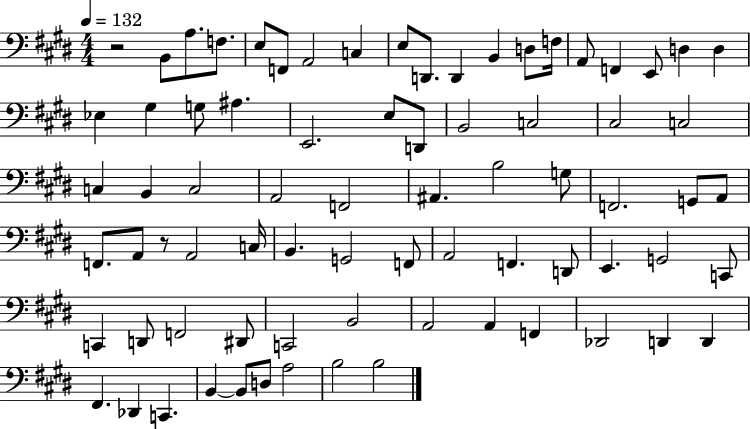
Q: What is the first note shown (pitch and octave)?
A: B2